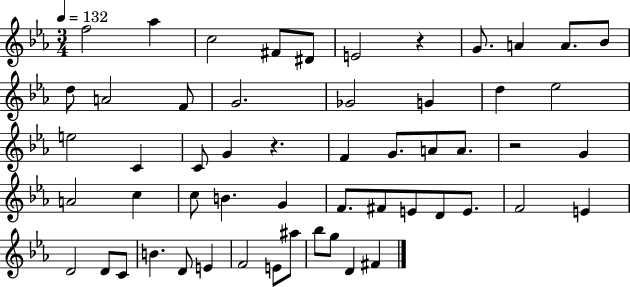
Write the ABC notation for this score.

X:1
T:
M:3/4
L:1/8
Q:1/4=132
K:Eb
f4 a2 | c4 ^F ^D | =E4 z2 | G3/2 =A2 =A3/2 B |
d =A4 F | G6 | _G4 =G2 | d2 e4 |
=e4 C2 | C G2 z3 | F2 G3/2 =A =A3/2 | z4 G2 |
=A4 c2 | c =B3 G2 | F3/2 ^F =E D =E3/2 | F4 =E2 |
D4 D C | =B3 D =E2 | F4 =E ^a | b g D2 ^F2 |]